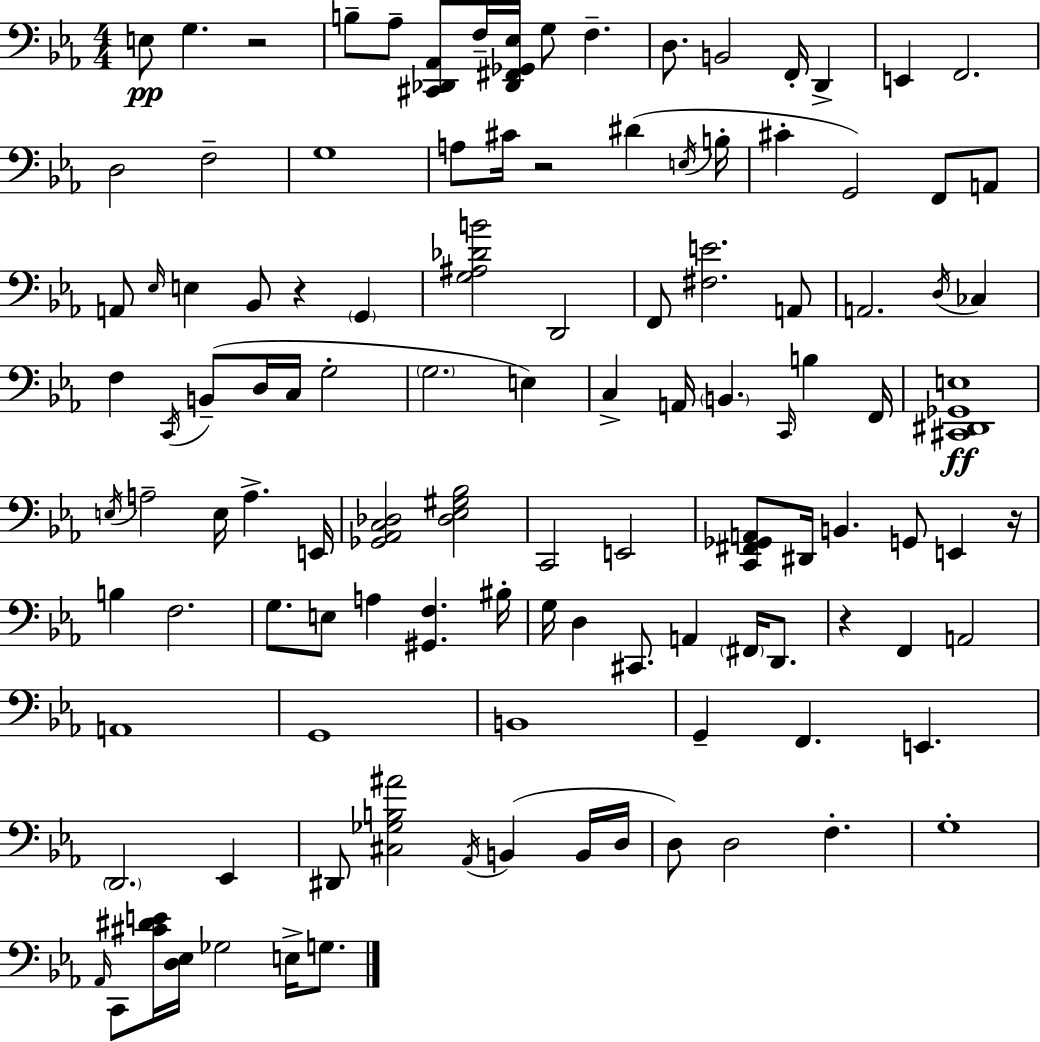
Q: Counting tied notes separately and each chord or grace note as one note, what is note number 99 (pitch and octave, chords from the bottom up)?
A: D3